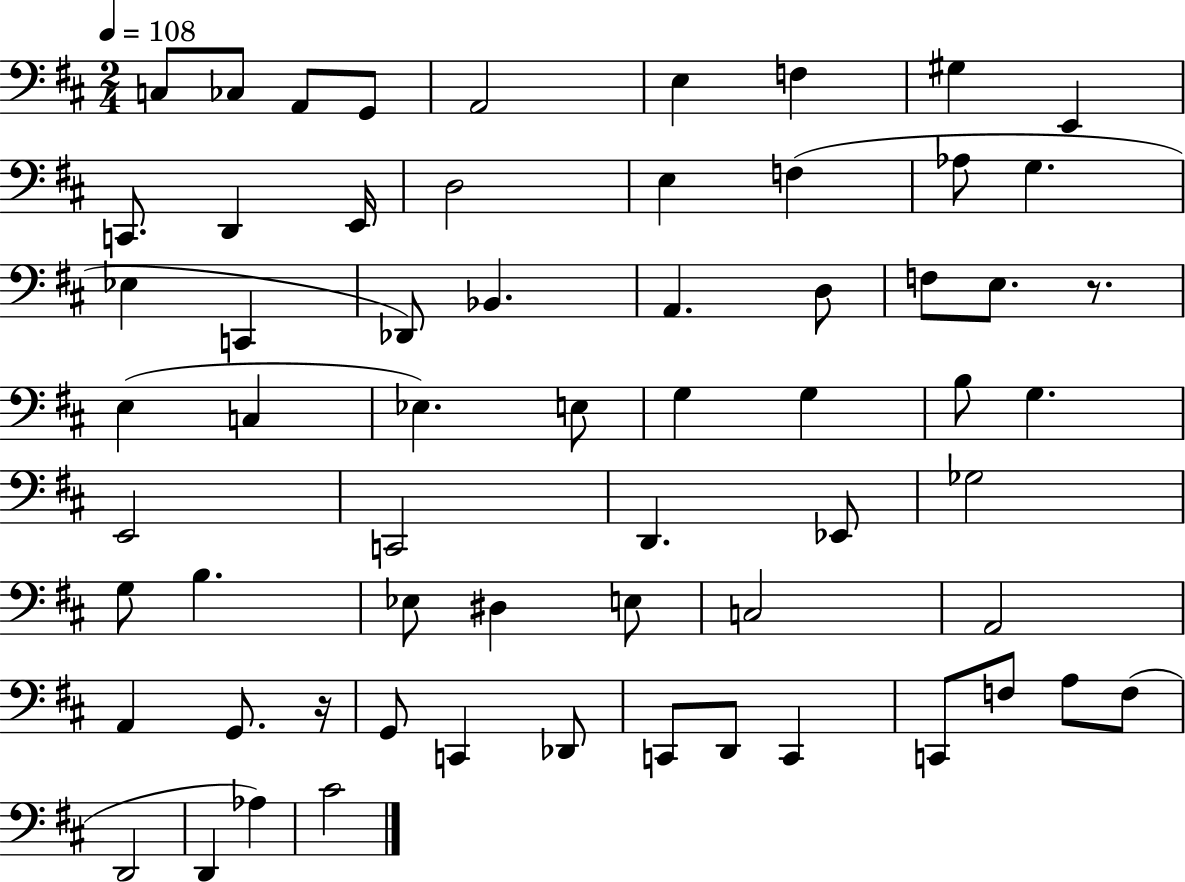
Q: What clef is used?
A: bass